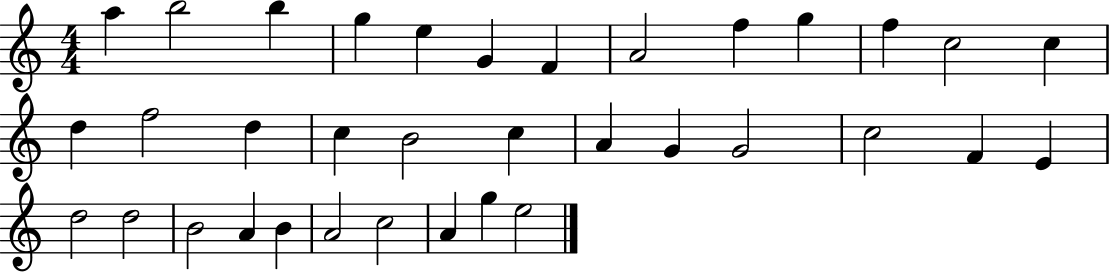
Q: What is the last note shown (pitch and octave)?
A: E5